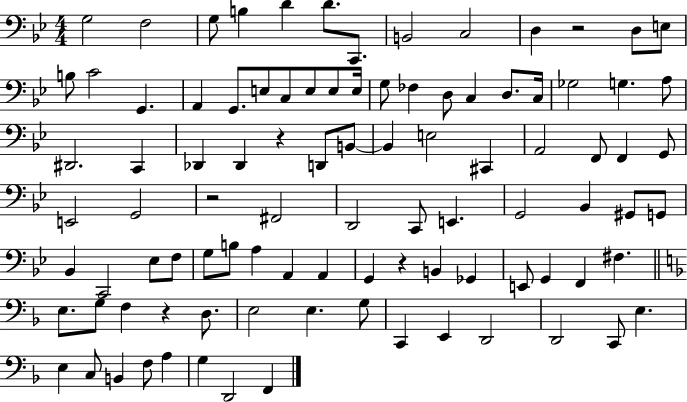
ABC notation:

X:1
T:
M:4/4
L:1/8
K:Bb clef=bass
G,4 F,4 | G, =B,2 D2 D3/2 C,,3/2 | =B,,4 C,4 | D,2 z4 D, =E, |
=B, C4 G,,3 | A,,2 G,,3/2 =E, C, =E, =E, =E,/2 | G, _F,2 D, C,2 D,3/2 C,/2 | _G,4 =G,3 A, |
^D,,6 C,,2 | _D,,2 _D,,2 z2 =D,, =B,,- | =B,,2 =E,4 ^C,,2 | A,,4 F,, F,,2 G,, |
=E,,4 G,,4 | z4 ^F,,4 | D,,4 C,, =E,,3 | G,,4 B,,2 ^G,, =G,, |
B,,2 C,,4 E, F, | G, =B, A,2 A,,2 A,,2 | G,,2 z2 =B,,2 _G,,2 | =E,, G,,2 F,,2 ^F,3 ||
K:F clef=bass
E,3/2 G, F,2 z2 D,3/2 | E,4 E,3 G, | C,,2 E,,2 D,,4 | D,,4 C,, E,3 |
E,2 C, =B,,2 F, A,2 | G,2 D,,4 F,,2 |]